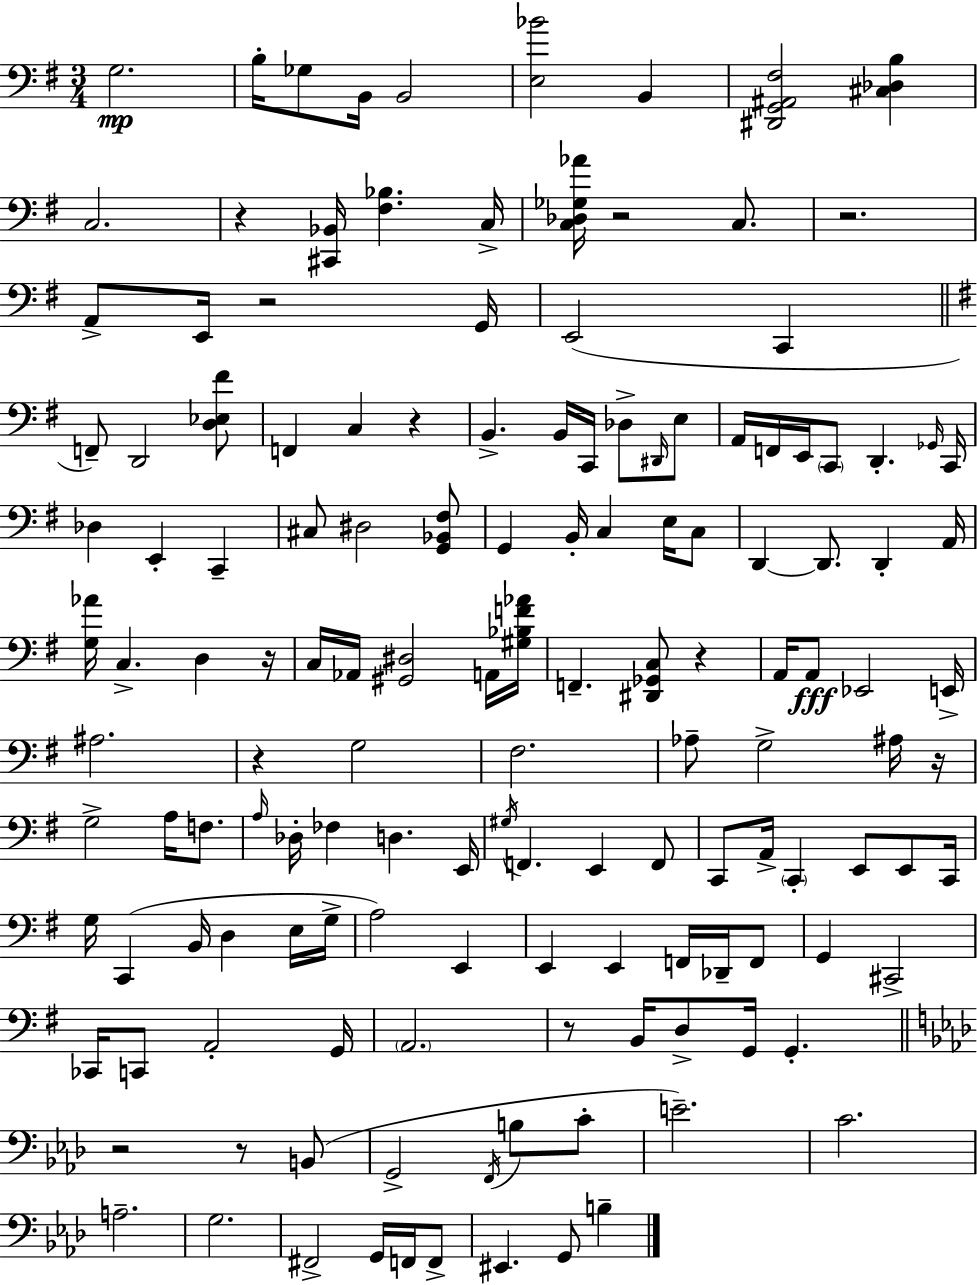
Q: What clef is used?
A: bass